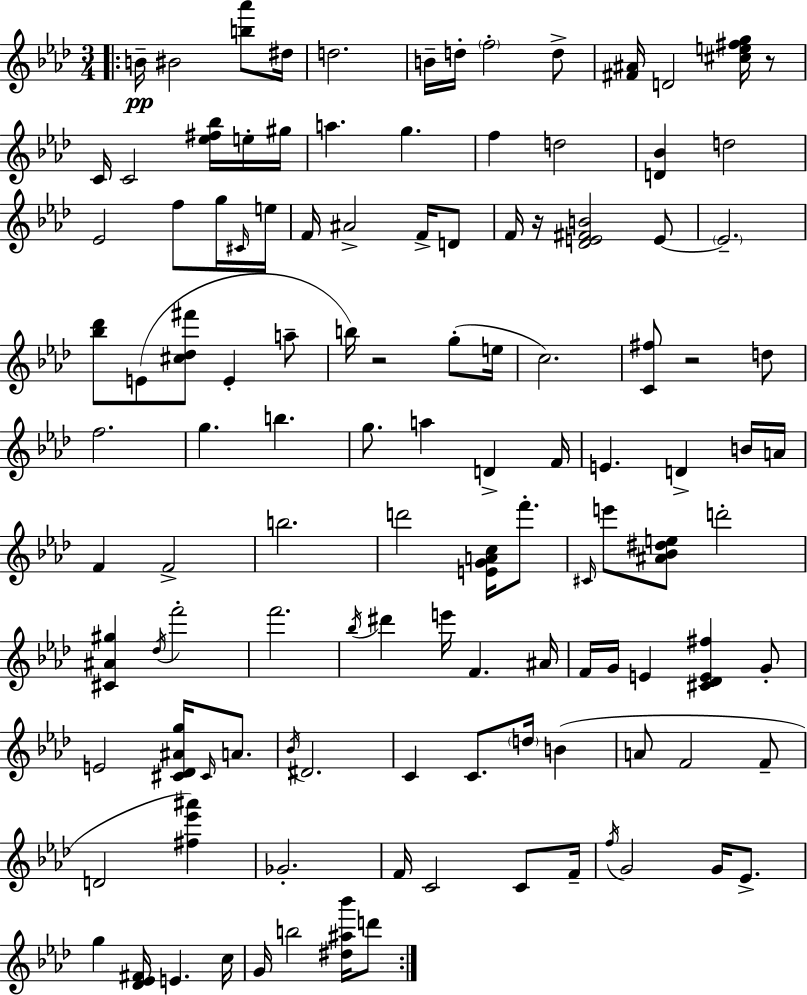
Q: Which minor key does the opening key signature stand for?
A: F minor